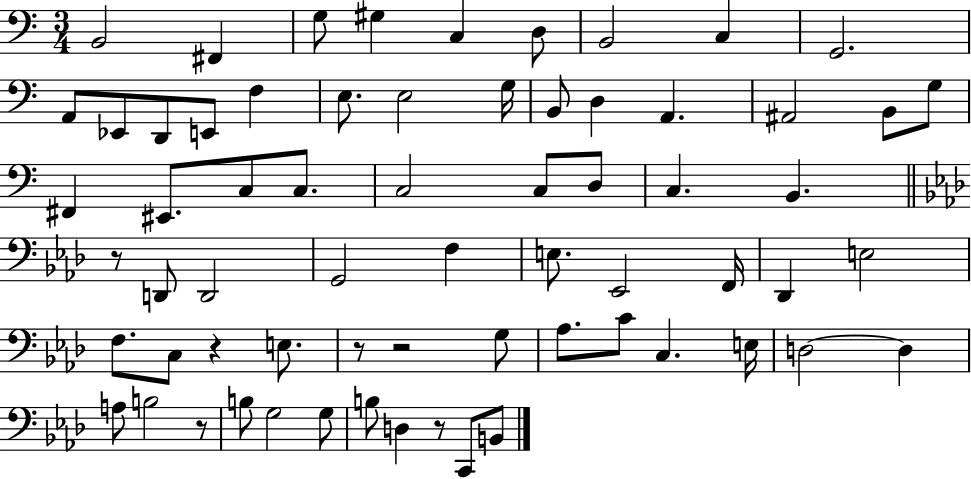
B2/h F#2/q G3/e G#3/q C3/q D3/e B2/h C3/q G2/h. A2/e Eb2/e D2/e E2/e F3/q E3/e. E3/h G3/s B2/e D3/q A2/q. A#2/h B2/e G3/e F#2/q E#2/e. C3/e C3/e. C3/h C3/e D3/e C3/q. B2/q. R/e D2/e D2/h G2/h F3/q E3/e. Eb2/h F2/s Db2/q E3/h F3/e. C3/e R/q E3/e. R/e R/h G3/e Ab3/e. C4/e C3/q. E3/s D3/h D3/q A3/e B3/h R/e B3/e G3/h G3/e B3/e D3/q R/e C2/e B2/e